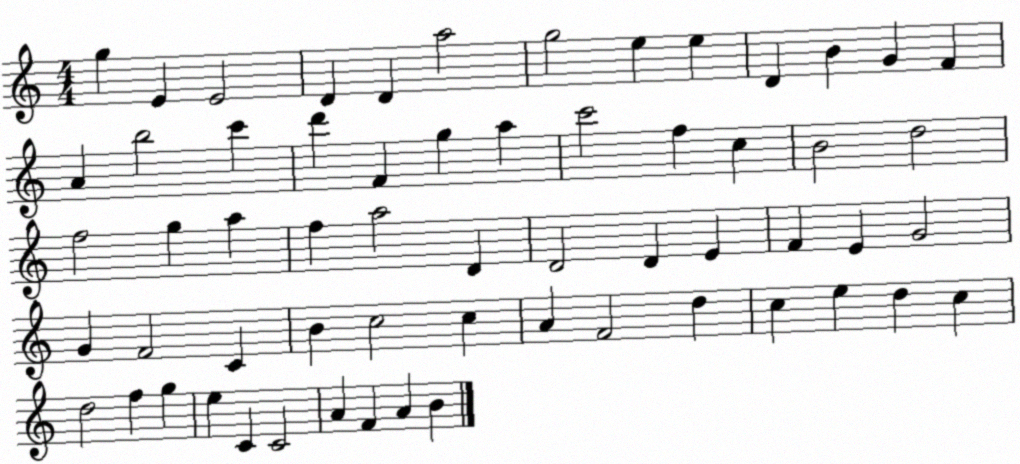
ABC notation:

X:1
T:
M:4/4
L:1/8
K:C
g2 E2 E4 | D2 D2 a4 | g4 e2 e2 | D2 B2 G2 F2 |
A2 b4 c'2 | d'2 F2 g2 a2 | c'4 f2 c2 | B4 d4 |
f4 g2 a2 | f2 a4 D2 | D4 D2 E2 | F2 E2 G4 |
G2 F4 C2 | B2 c4 c2 | A2 F4 d2 | c2 e2 d2 c2 |
d4 f2 g2 | e2 C2 C4 | A2 F2 A2 B2 |]